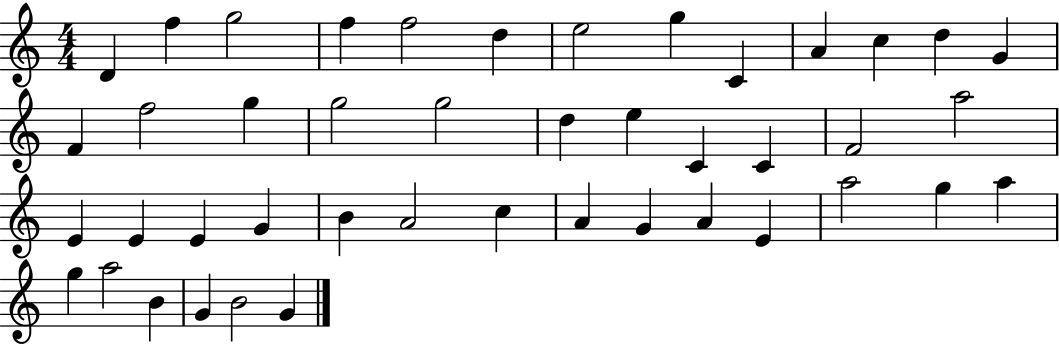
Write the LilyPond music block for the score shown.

{
  \clef treble
  \numericTimeSignature
  \time 4/4
  \key c \major
  d'4 f''4 g''2 | f''4 f''2 d''4 | e''2 g''4 c'4 | a'4 c''4 d''4 g'4 | \break f'4 f''2 g''4 | g''2 g''2 | d''4 e''4 c'4 c'4 | f'2 a''2 | \break e'4 e'4 e'4 g'4 | b'4 a'2 c''4 | a'4 g'4 a'4 e'4 | a''2 g''4 a''4 | \break g''4 a''2 b'4 | g'4 b'2 g'4 | \bar "|."
}